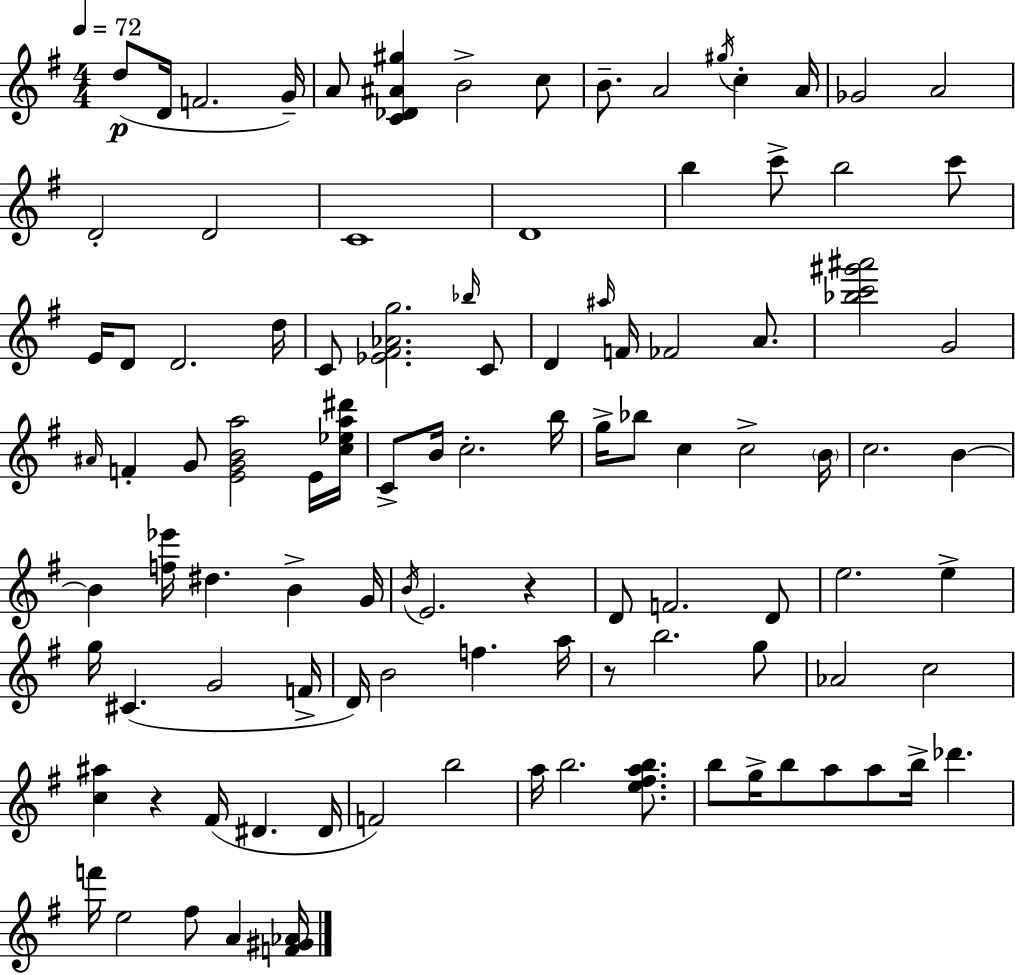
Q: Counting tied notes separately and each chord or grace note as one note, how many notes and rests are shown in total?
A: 103